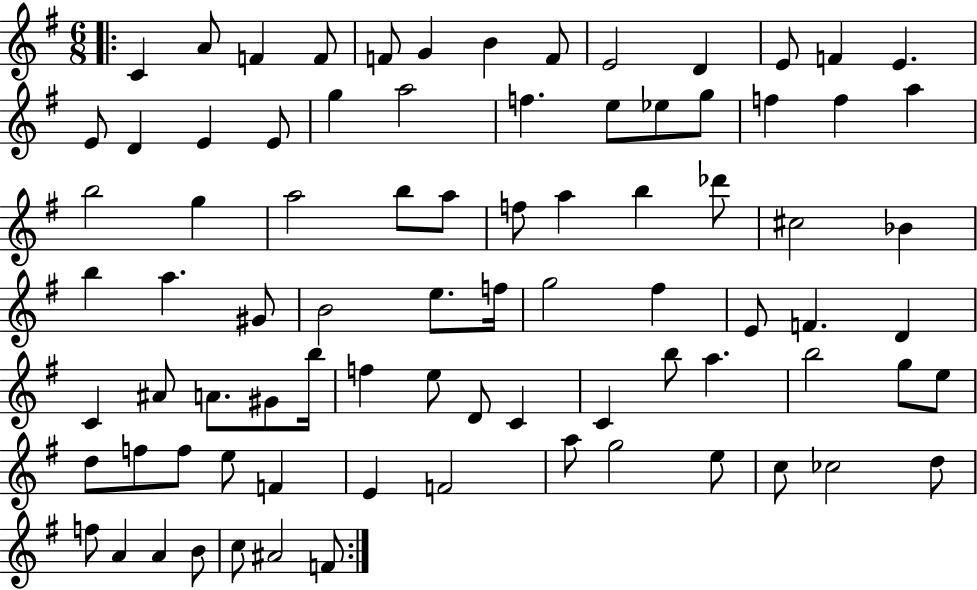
{
  \clef treble
  \numericTimeSignature
  \time 6/8
  \key g \major
  \repeat volta 2 { \bar ".|:" c'4 a'8 f'4 f'8 | f'8 g'4 b'4 f'8 | e'2 d'4 | e'8 f'4 e'4. | \break e'8 d'4 e'4 e'8 | g''4 a''2 | f''4. e''8 ees''8 g''8 | f''4 f''4 a''4 | \break b''2 g''4 | a''2 b''8 a''8 | f''8 a''4 b''4 des'''8 | cis''2 bes'4 | \break b''4 a''4. gis'8 | b'2 e''8. f''16 | g''2 fis''4 | e'8 f'4. d'4 | \break c'4 ais'8 a'8. gis'8 b''16 | f''4 e''8 d'8 c'4 | c'4 b''8 a''4. | b''2 g''8 e''8 | \break d''8 f''8 f''8 e''8 f'4 | e'4 f'2 | a''8 g''2 e''8 | c''8 ces''2 d''8 | \break f''8 a'4 a'4 b'8 | c''8 ais'2 f'8 | }
}